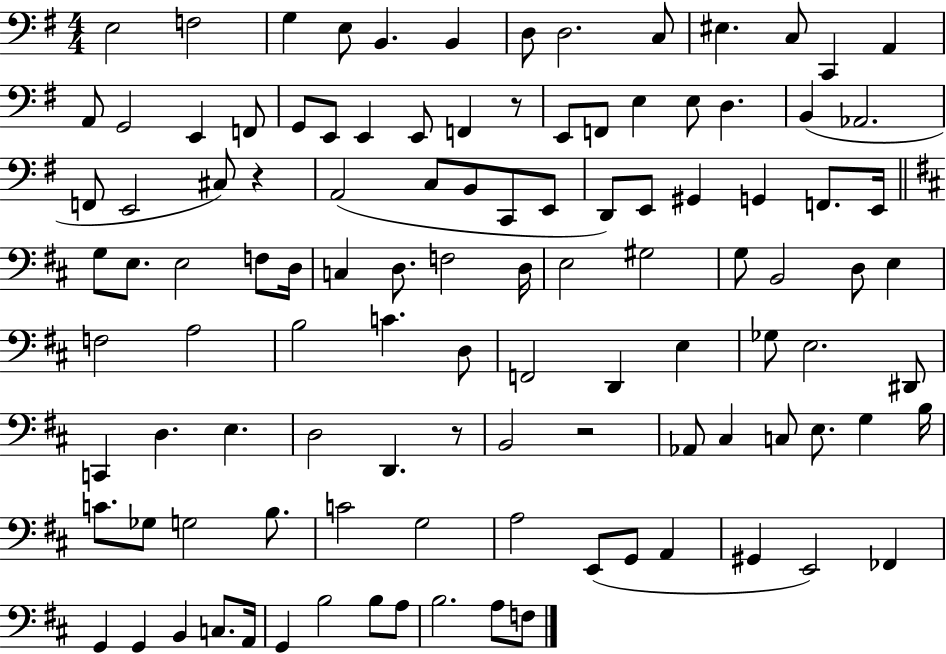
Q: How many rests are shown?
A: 4